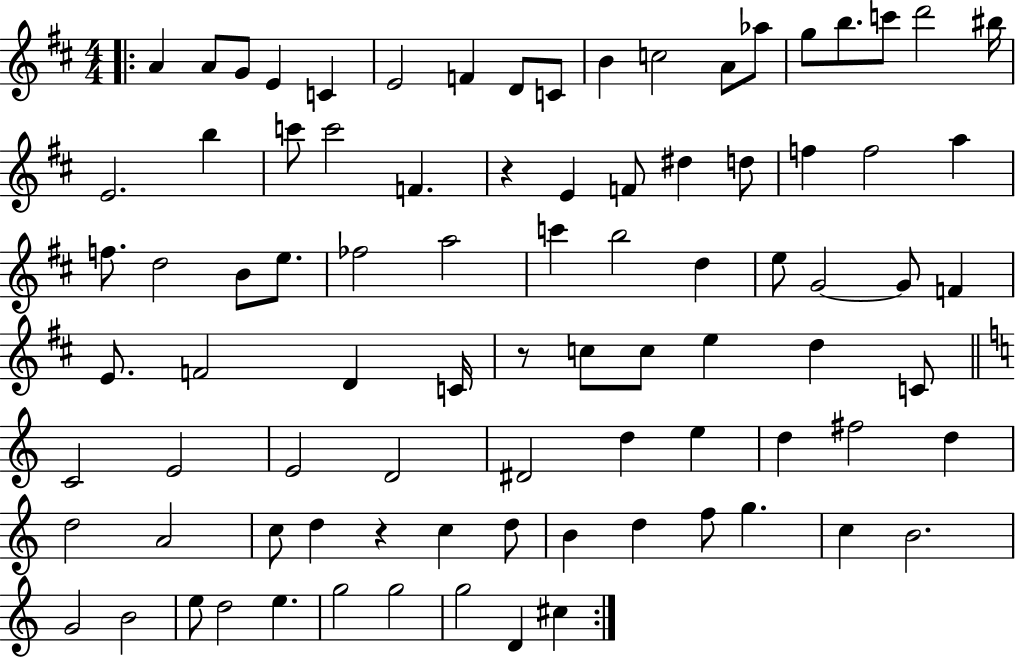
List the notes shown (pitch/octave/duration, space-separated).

A4/q A4/e G4/e E4/q C4/q E4/h F4/q D4/e C4/e B4/q C5/h A4/e Ab5/e G5/e B5/e. C6/e D6/h B#5/s E4/h. B5/q C6/e C6/h F4/q. R/q E4/q F4/e D#5/q D5/e F5/q F5/h A5/q F5/e. D5/h B4/e E5/e. Fb5/h A5/h C6/q B5/h D5/q E5/e G4/h G4/e F4/q E4/e. F4/h D4/q C4/s R/e C5/e C5/e E5/q D5/q C4/e C4/h E4/h E4/h D4/h D#4/h D5/q E5/q D5/q F#5/h D5/q D5/h A4/h C5/e D5/q R/q C5/q D5/e B4/q D5/q F5/e G5/q. C5/q B4/h. G4/h B4/h E5/e D5/h E5/q. G5/h G5/h G5/h D4/q C#5/q